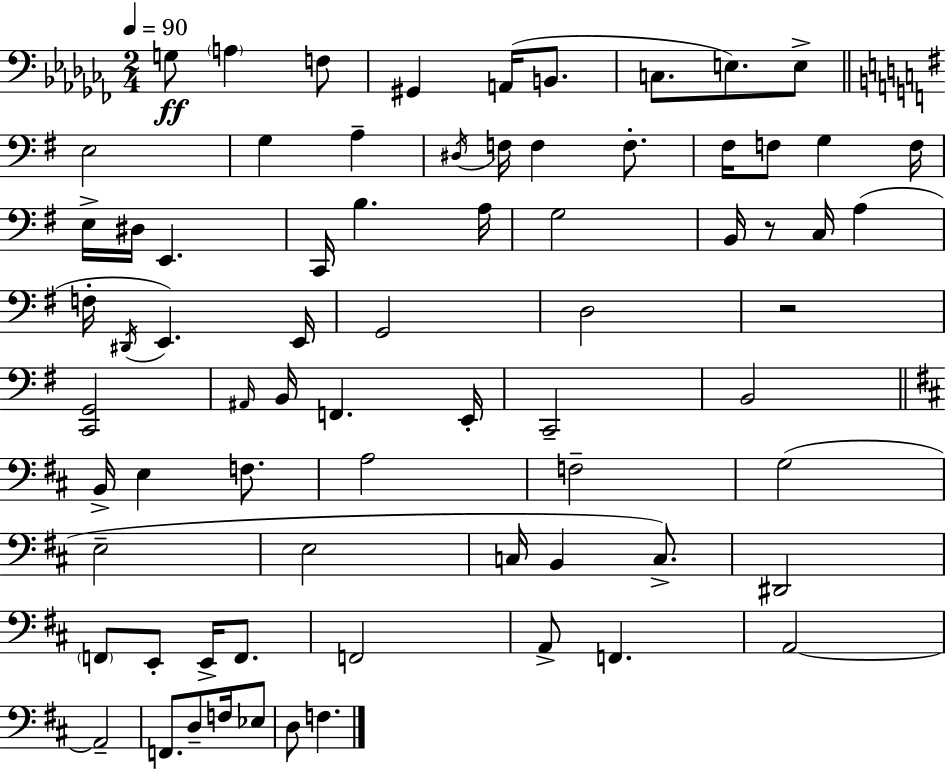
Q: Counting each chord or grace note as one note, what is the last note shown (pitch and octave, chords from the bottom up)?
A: F3